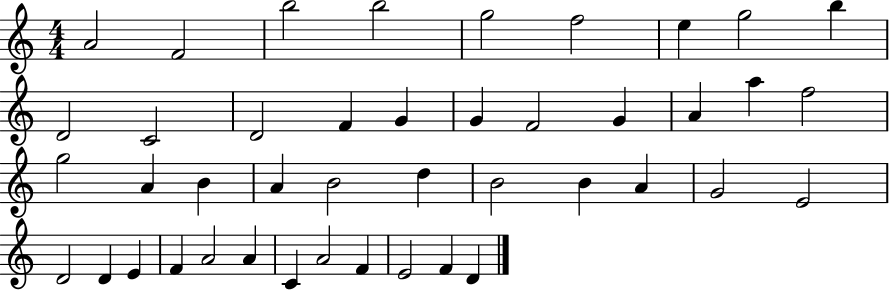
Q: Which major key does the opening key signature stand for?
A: C major